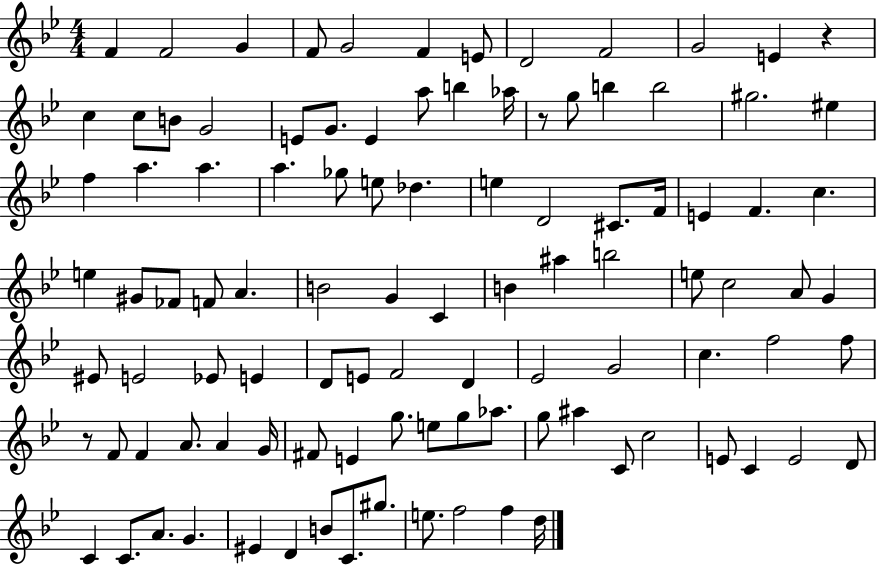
F4/q F4/h G4/q F4/e G4/h F4/q E4/e D4/h F4/h G4/h E4/q R/q C5/q C5/e B4/e G4/h E4/e G4/e. E4/q A5/e B5/q Ab5/s R/e G5/e B5/q B5/h G#5/h. E#5/q F5/q A5/q. A5/q. A5/q. Gb5/e E5/e Db5/q. E5/q D4/h C#4/e. F4/s E4/q F4/q. C5/q. E5/q G#4/e Fb4/e F4/e A4/q. B4/h G4/q C4/q B4/q A#5/q B5/h E5/e C5/h A4/e G4/q E#4/e E4/h Eb4/e E4/q D4/e E4/e F4/h D4/q Eb4/h G4/h C5/q. F5/h F5/e R/e F4/e F4/q A4/e. A4/q G4/s F#4/e E4/q G5/e. E5/e G5/e Ab5/e. G5/e A#5/q C4/e C5/h E4/e C4/q E4/h D4/e C4/q C4/e. A4/e. G4/q. E#4/q D4/q B4/e C4/e. G#5/e. E5/e. F5/h F5/q D5/s